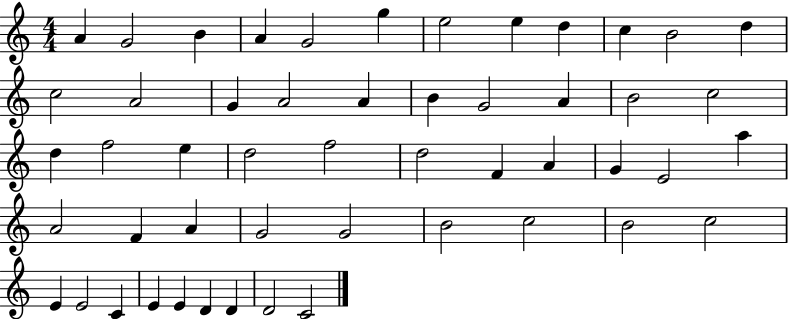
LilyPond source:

{
  \clef treble
  \numericTimeSignature
  \time 4/4
  \key c \major
  a'4 g'2 b'4 | a'4 g'2 g''4 | e''2 e''4 d''4 | c''4 b'2 d''4 | \break c''2 a'2 | g'4 a'2 a'4 | b'4 g'2 a'4 | b'2 c''2 | \break d''4 f''2 e''4 | d''2 f''2 | d''2 f'4 a'4 | g'4 e'2 a''4 | \break a'2 f'4 a'4 | g'2 g'2 | b'2 c''2 | b'2 c''2 | \break e'4 e'2 c'4 | e'4 e'4 d'4 d'4 | d'2 c'2 | \bar "|."
}